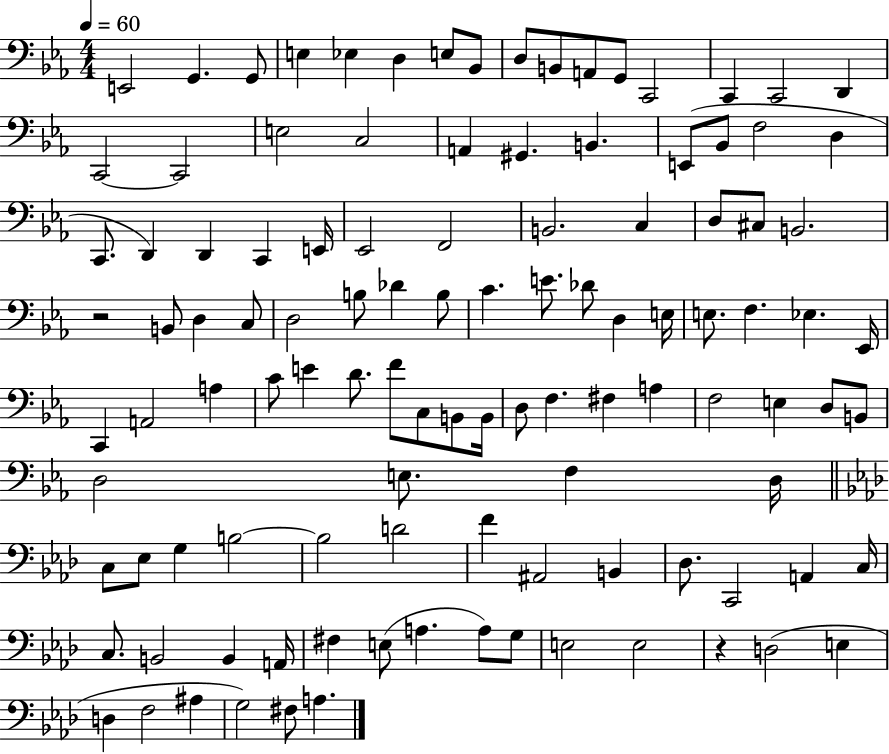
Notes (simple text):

E2/h G2/q. G2/e E3/q Eb3/q D3/q E3/e Bb2/e D3/e B2/e A2/e G2/e C2/h C2/q C2/h D2/q C2/h C2/h E3/h C3/h A2/q G#2/q. B2/q. E2/e Bb2/e F3/h D3/q C2/e. D2/q D2/q C2/q E2/s Eb2/h F2/h B2/h. C3/q D3/e C#3/e B2/h. R/h B2/e D3/q C3/e D3/h B3/e Db4/q B3/e C4/q. E4/e. Db4/e D3/q E3/s E3/e. F3/q. Eb3/q. Eb2/s C2/q A2/h A3/q C4/e E4/q D4/e. F4/e C3/e B2/e B2/s D3/e F3/q. F#3/q A3/q F3/h E3/q D3/e B2/e D3/h E3/e. F3/q D3/s C3/e Eb3/e G3/q B3/h B3/h D4/h F4/q A#2/h B2/q Db3/e. C2/h A2/q C3/s C3/e. B2/h B2/q A2/s F#3/q E3/e A3/q. A3/e G3/e E3/h E3/h R/q D3/h E3/q D3/q F3/h A#3/q G3/h F#3/e A3/q.